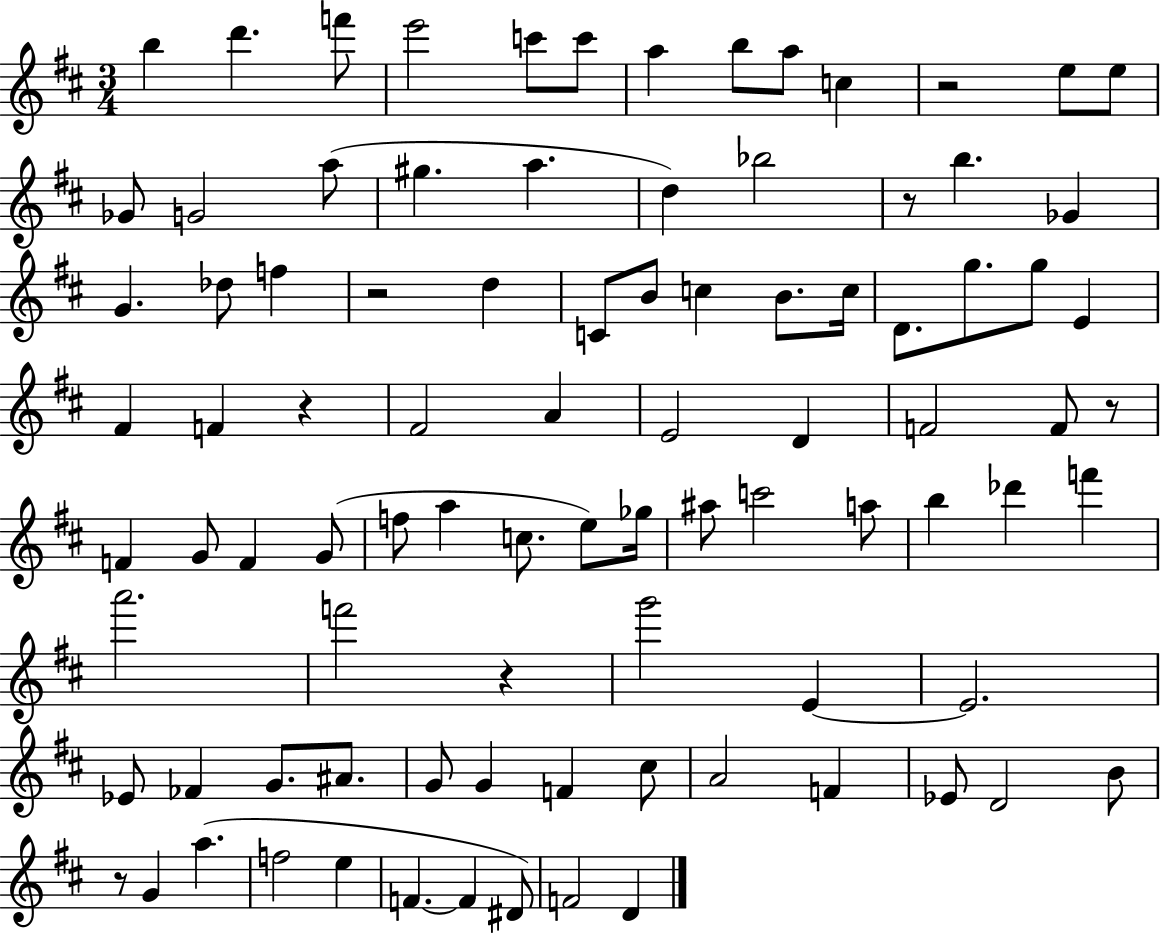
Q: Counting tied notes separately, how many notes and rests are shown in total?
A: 91